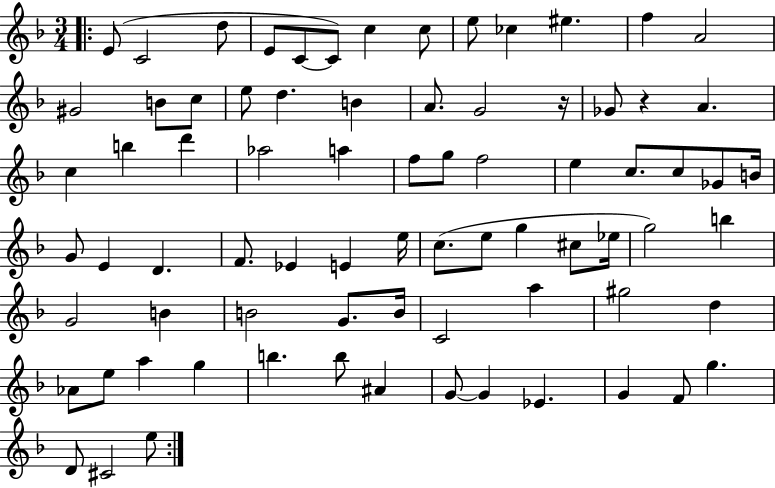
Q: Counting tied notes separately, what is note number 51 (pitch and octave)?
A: G4